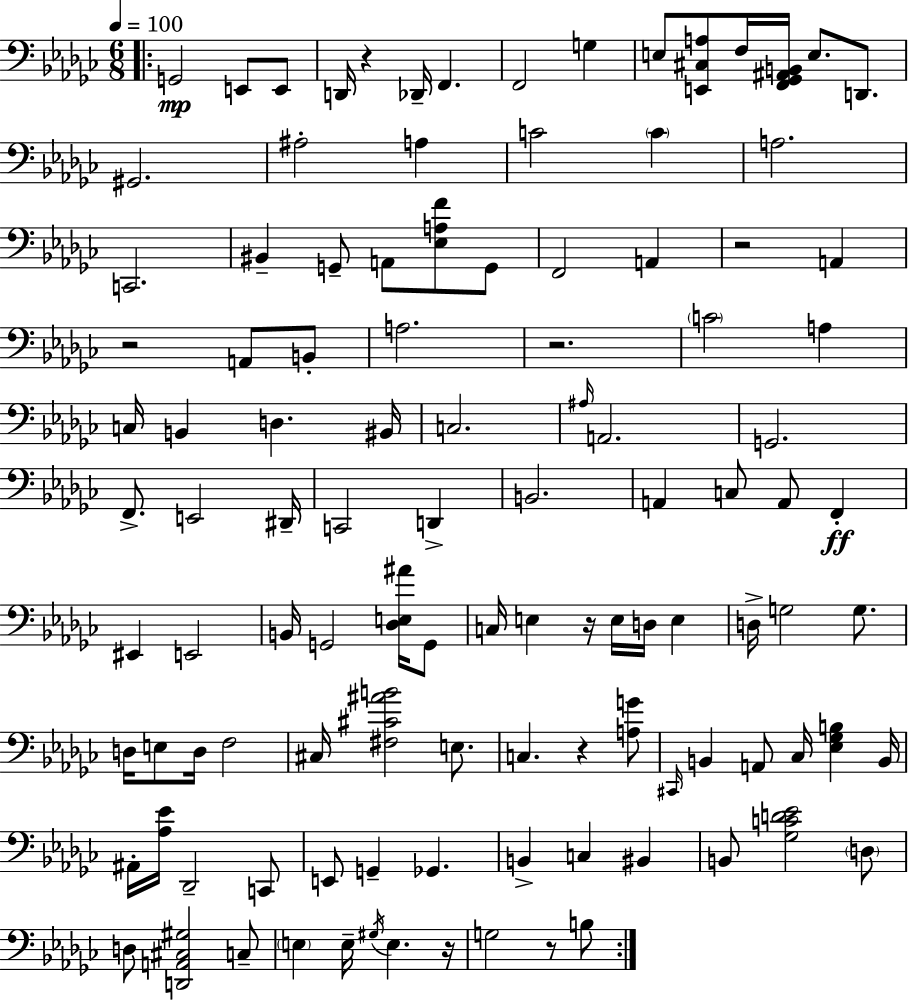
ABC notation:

X:1
T:
M:6/8
L:1/8
Q:1/4=100
K:Ebm clef=bass
|: !mp!=G,,4 =E,, =E,, | =D,,/2 z2 !tenuto!_D,,/2 F,,3 | F,,4 =G,2 | =E, [=E,,^C,=A,] F,/2 [F,,G,,^A,,=B,,]/2 =E,3/2 =D,,3/2 |
^G,,6 | .^A,4 =A,2 | =C4 =C2 | =A,6 |
=C,,6 | !tenuto!^B,,2 !tenuto!=G,, =A,, [E,=A,F] =G,, | F,,4 =A,,2 | z4 =A,,2 |
z4 =A,, .=B,, | =A,6 | z6 | =C4 =A,2 |
=C,/2 =B,,2 =D,3 ^B,,/2 | =C,6 | {^A,/2} =A,,6 | =G,,6 |
!accent!F,,3/2 =E,,4 !tenuto!^D,,/2 | =C,,4 !accent!=D,,2 | =B,,6 | =A,,2 =C, =A,, !ff!.F,,2 |
^E,,2 =E,,4 | =B,,/2 =G,,4 [D,=E,^A]/2 =G,, | =C,/2 =E,2 z/2 =E,/2 =D,/2 =E,2 | !accent!=D,/2 =G,4 =G,3/2 |
=D,/2 =E, =D,/2 F,4 | ^C,/2 [^F,^C^A=B]4 =E,3/2 | =C,3 z2 [=A,=G] | {^C,,/2} =B,,2 =A,, _C,/2 [E,G,=B,]2 =B,,/2 |
.^A,,/2 [_A,E]/2 !tenuto!D,,4 =C,, | =E,, !tenuto!=G,,2 _G,,3 | !accent!=B,,2 =C,2 ^B,,2 | =B,, [G,=C=DE]4 =D, |
=D, [=D,,=A,,^C,^G,]4 !tenuto!=C, | =E,2 !tenuto!=E,/2 {/^G,/2} =E,3 z/2 | =G,4 z =B, :|